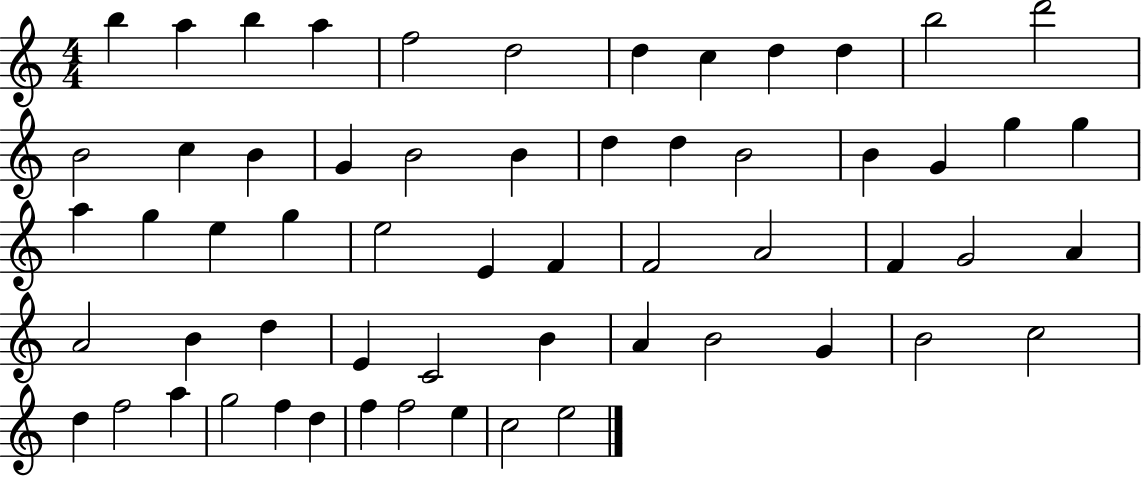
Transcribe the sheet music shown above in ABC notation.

X:1
T:
M:4/4
L:1/8
K:C
b2 a2 b2 a2 | f4 d4 | d2 c2 d2 d2 | b4 d'4 |
B4 c2 B2 | G2 B4 B2 | d2 d2 B4 | B2 G2 g2 g2 |
a2 g2 e2 g2 | e4 E2 F2 | F4 A4 | F2 G4 A2 |
A4 B2 d2 | E2 C4 B2 | A2 B4 G2 | B4 c4 |
d2 f4 a2 | g4 f2 d2 | f2 f4 e2 | c4 e4 |]